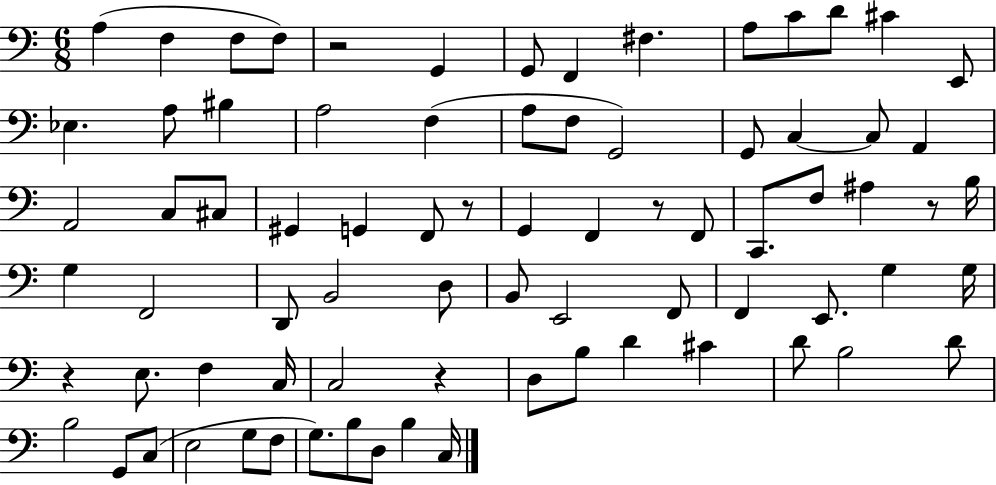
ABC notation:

X:1
T:
M:6/8
L:1/8
K:C clef=bass
(A,2 F,2 F, F,) | z4 G,,2 | G,, F,,2 ^F,3 | A, C D ^C2 E,, |
_E,3 A, ^B,2 | A,4 (F,2 | A, F, G,,4) | G,, C,2- C, A,,2 |
A,,4 C, ^C, | ^G,,2 =G,,2 F,, z | G,,2 F,,2 z F,, | C,,3/2 F, ^A,2 z B,/2 |
G,2 F,,4 | D,, B,,4 D, | B,, E,,4 F,, | F,,2 E,,3/2 G,2 G,/2 |
z2 E,3/2 F,2 C,/2 | C,4 z2 | D, B, D2 ^C2 | D B,4 D |
B,4 G,, (C, | E,4 G, F, | G,3/2) B, D, B,2 C,/2 |]